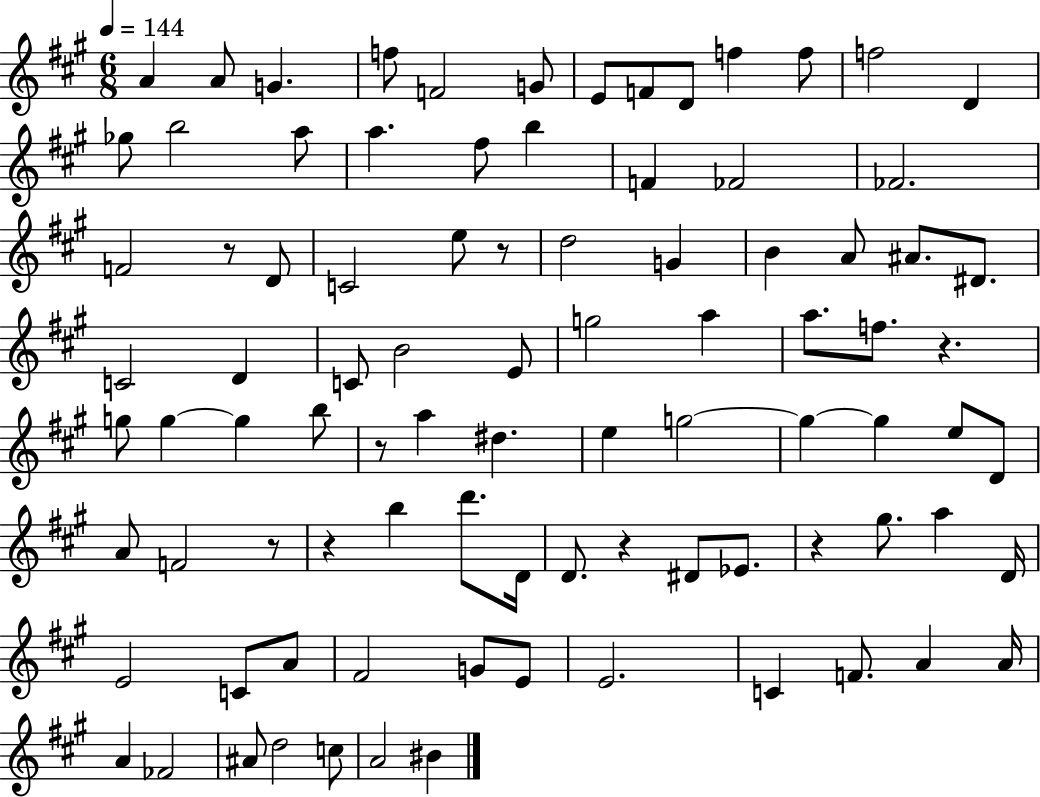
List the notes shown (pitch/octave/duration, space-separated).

A4/q A4/e G4/q. F5/e F4/h G4/e E4/e F4/e D4/e F5/q F5/e F5/h D4/q Gb5/e B5/h A5/e A5/q. F#5/e B5/q F4/q Fb4/h Fb4/h. F4/h R/e D4/e C4/h E5/e R/e D5/h G4/q B4/q A4/e A#4/e. D#4/e. C4/h D4/q C4/e B4/h E4/e G5/h A5/q A5/e. F5/e. R/q. G5/e G5/q G5/q B5/e R/e A5/q D#5/q. E5/q G5/h G5/q G5/q E5/e D4/e A4/e F4/h R/e R/q B5/q D6/e. D4/s D4/e. R/q D#4/e Eb4/e. R/q G#5/e. A5/q D4/s E4/h C4/e A4/e F#4/h G4/e E4/e E4/h. C4/q F4/e. A4/q A4/s A4/q Fb4/h A#4/e D5/h C5/e A4/h B#4/q